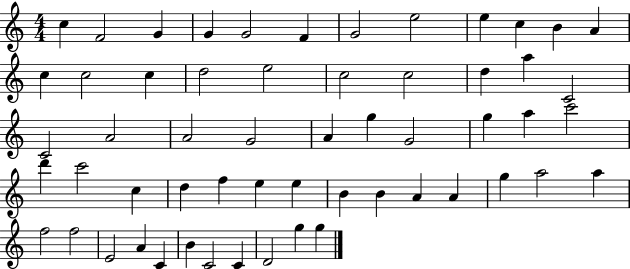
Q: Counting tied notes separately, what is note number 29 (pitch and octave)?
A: G4